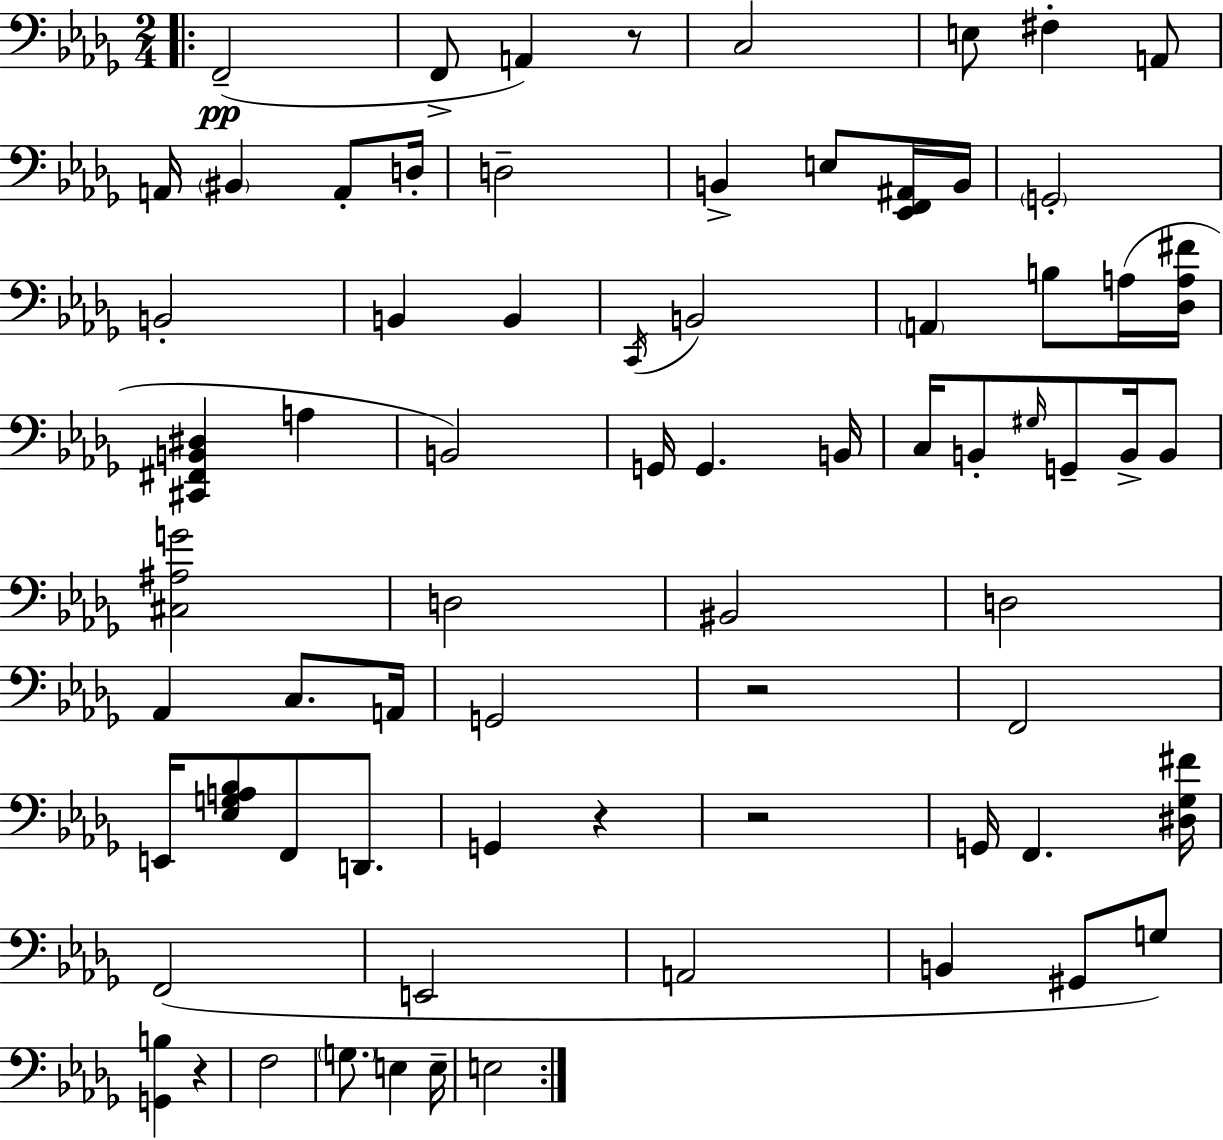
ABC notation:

X:1
T:
M:2/4
L:1/8
K:Bbm clef=bass
|: (!pp!!tenuto!F,,4 | !accent!F,, =A,,2) z | C,4 | =E, .^F,2 =A,, |
=A,,/2 ^B,,2 .=A,, .=D,/2 | !tenuto!=D,4 | !accent!=B,,2 =E, [_E,,F,,^A,,]/2 =B,,/2 | .=G,,4 |
.=B,,4 | =B,,2 =B,,2 | {/C,,/2} =B,,4 | =A,,2 =B, (=A,/2 [D,=A,^F]/2 |
[^C,,^F,,=B,,^D,]2 =A,2 | =B,,4) | =G,,/2 =G,,3 =B,,/2 | C,/2 .=B,, {^G,/2} !tenuto!=G,, !accent!=B,,/2 =B,, |
[^C,^A,=G]4 | =D,4 | ^B,,4 | =D,4 |
A,,2 C,3/2 =A,,/2 | =G,,4 | z4 | F,,4 |
=E,,/2 [_E,=G,=A,B,] F,, =D,,3/2 | =G,,2 z2 | z4 | =G,,/2 F,,3 [^D,_G,^F]/2 |
(F,,4 | =E,,4 | =A,,4 | =B,,2 ^G,, =G,) |
[=G,,=B,]2 z2 | F,4 | =G,3/2 =E,2 !tenuto!=E,/2 | =E,4 :|